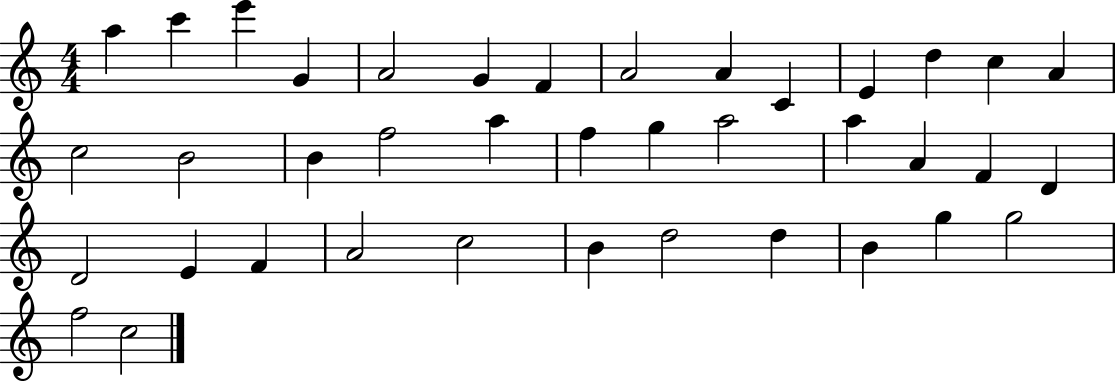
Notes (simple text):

A5/q C6/q E6/q G4/q A4/h G4/q F4/q A4/h A4/q C4/q E4/q D5/q C5/q A4/q C5/h B4/h B4/q F5/h A5/q F5/q G5/q A5/h A5/q A4/q F4/q D4/q D4/h E4/q F4/q A4/h C5/h B4/q D5/h D5/q B4/q G5/q G5/h F5/h C5/h